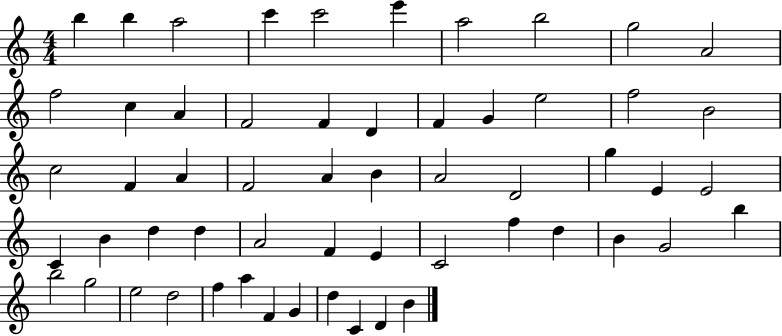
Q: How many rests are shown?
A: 0